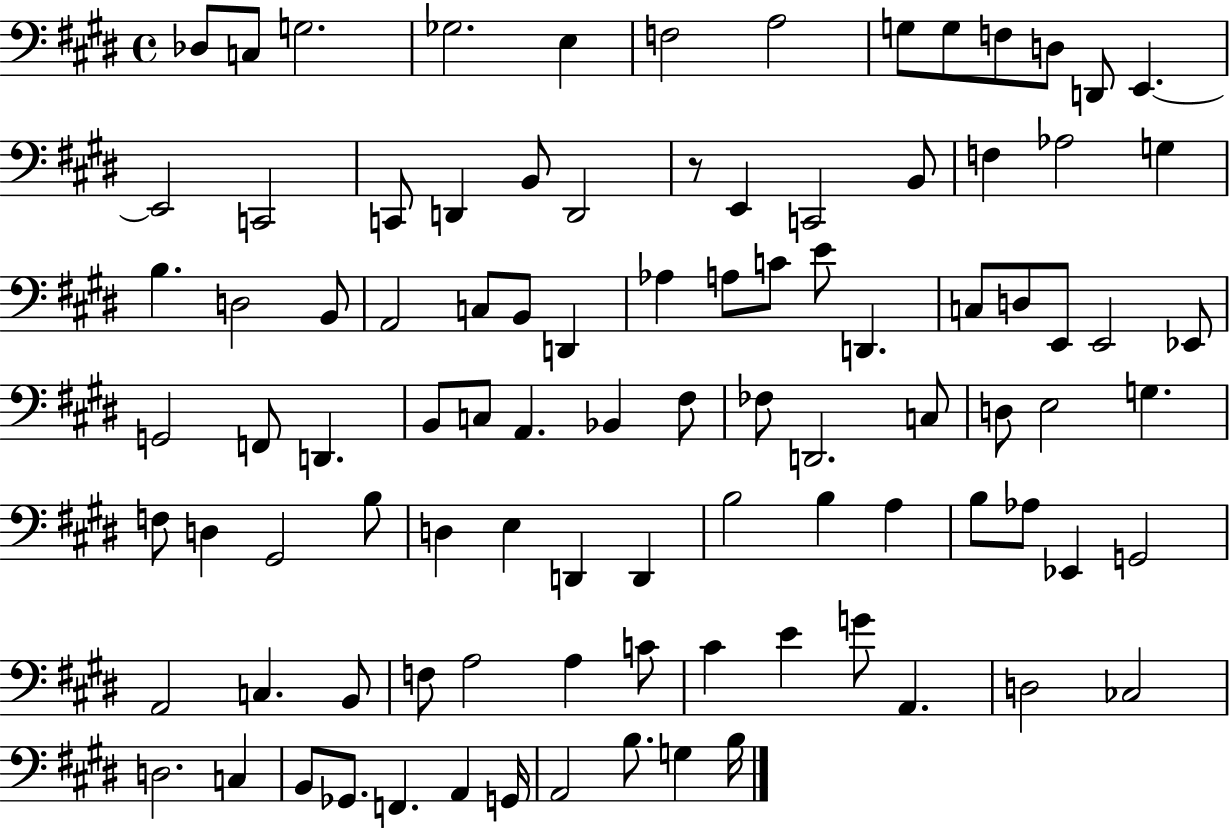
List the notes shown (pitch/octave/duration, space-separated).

Db3/e C3/e G3/h. Gb3/h. E3/q F3/h A3/h G3/e G3/e F3/e D3/e D2/e E2/q. E2/h C2/h C2/e D2/q B2/e D2/h R/e E2/q C2/h B2/e F3/q Ab3/h G3/q B3/q. D3/h B2/e A2/h C3/e B2/e D2/q Ab3/q A3/e C4/e E4/e D2/q. C3/e D3/e E2/e E2/h Eb2/e G2/h F2/e D2/q. B2/e C3/e A2/q. Bb2/q F#3/e Fb3/e D2/h. C3/e D3/e E3/h G3/q. F3/e D3/q G#2/h B3/e D3/q E3/q D2/q D2/q B3/h B3/q A3/q B3/e Ab3/e Eb2/q G2/h A2/h C3/q. B2/e F3/e A3/h A3/q C4/e C#4/q E4/q G4/e A2/q. D3/h Cb3/h D3/h. C3/q B2/e Gb2/e. F2/q. A2/q G2/s A2/h B3/e. G3/q B3/s